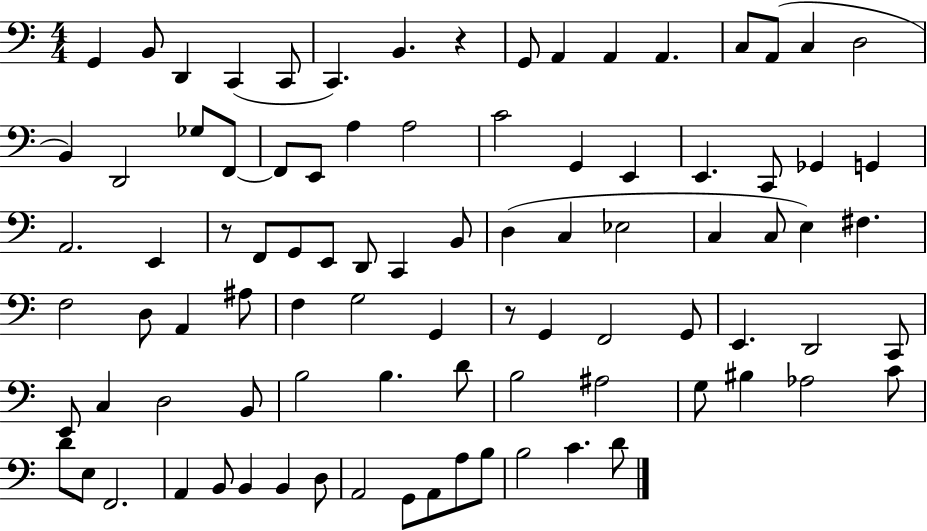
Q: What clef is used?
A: bass